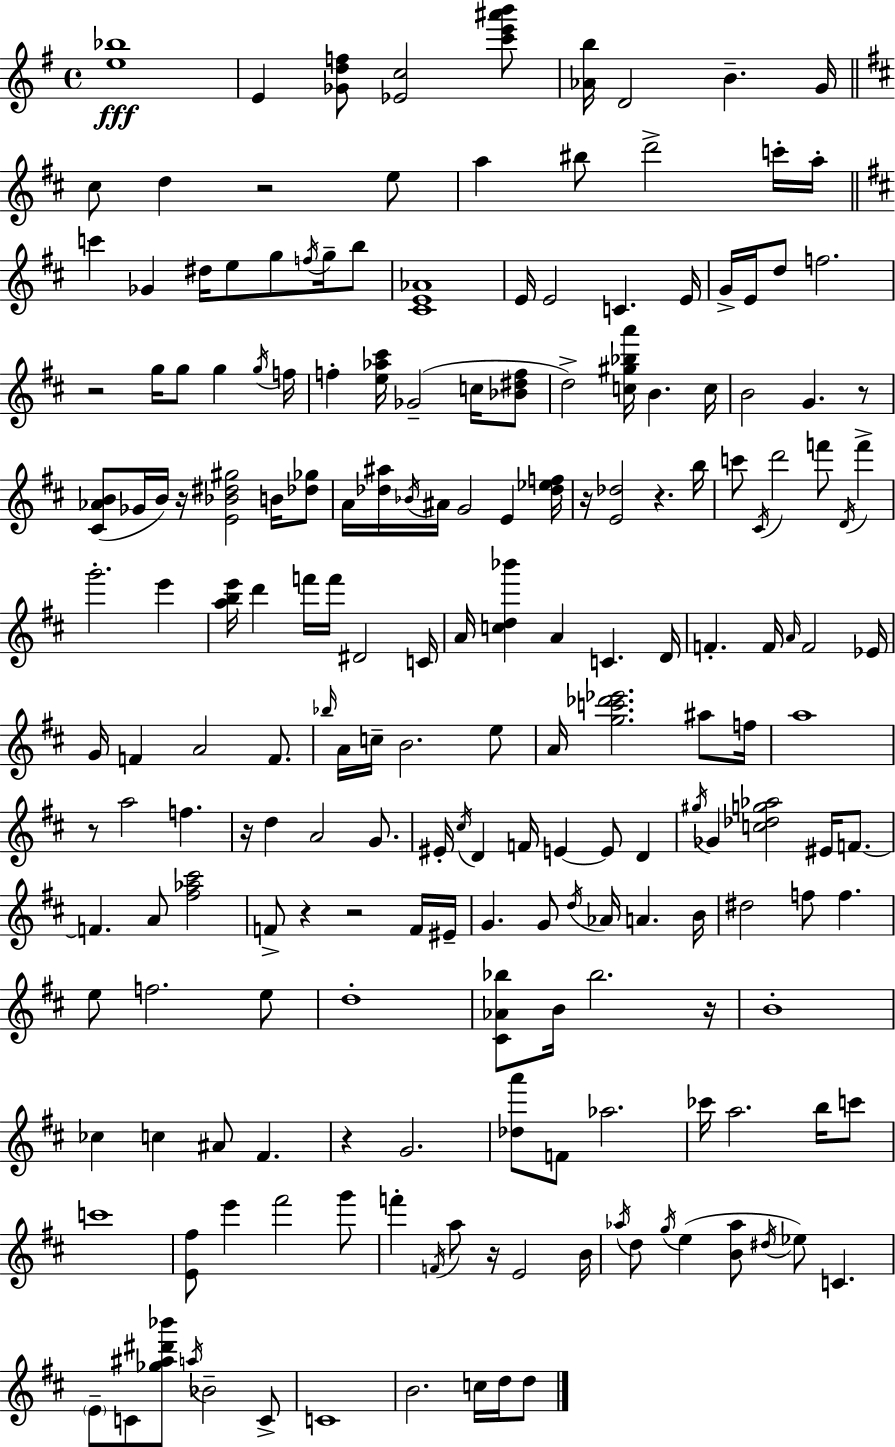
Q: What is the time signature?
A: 4/4